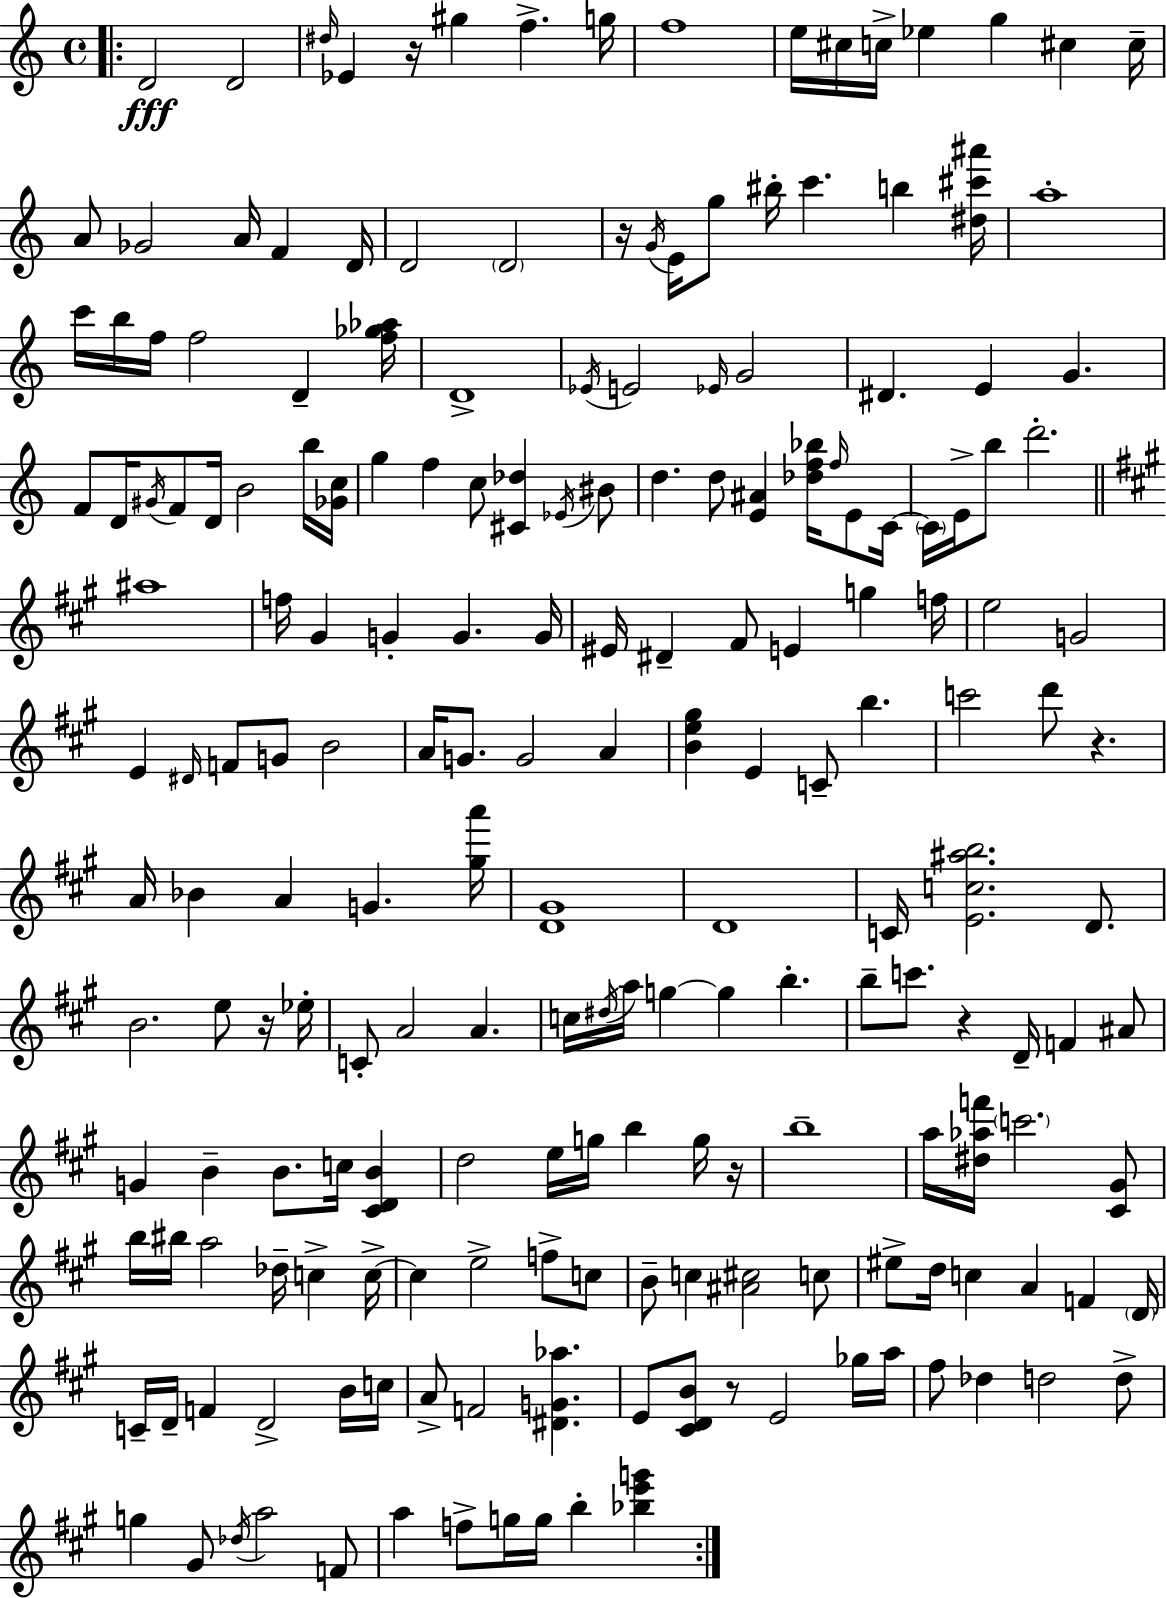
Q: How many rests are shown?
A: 7